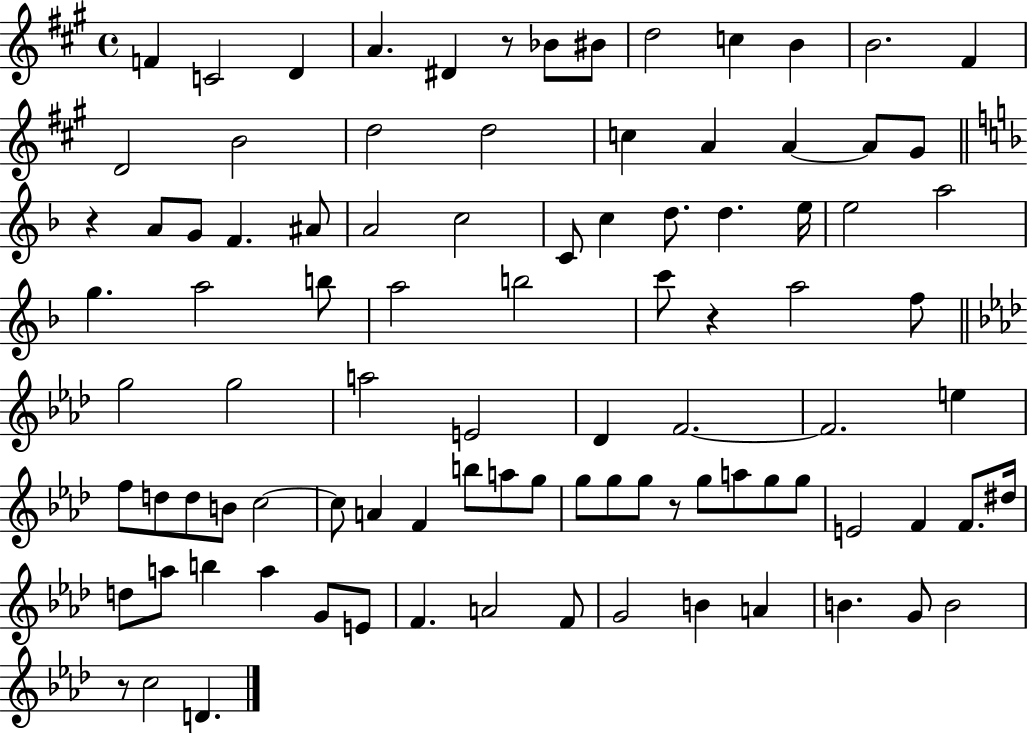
X:1
T:
M:C
L:1/8
K:A
=F2 =C4 D2 | A3 ^D2 z _B ^B | d4 =c2 B2 | B6 F2 |
D4 B4 | d4 d4 | =c2 A2 A2- A G ||
K:F
z2 A G F3 ^A | A4 c4 | C c2 d3/2 d3 e/2 | e4 a4 |
g3 a4 =b | a4 =b4 | c' z2 a4 f ||
K:Ab
g4 g4 | =a4 =E4 | D2 F6- | F6 =e2 |
f =d =d =B c4- | c =A2 F2 =b =a g | g g g z g =a g g | =E4 F2 F3/2 ^d/2 |
=d =a =b2 =a2 G =E | F3 =A4 F | G4 =B2 =A2 | =B3 G =B4 |
z c4 =D3 |]